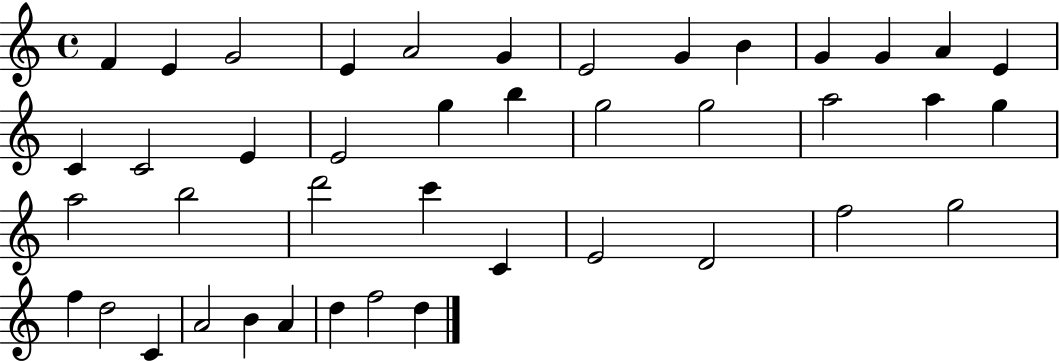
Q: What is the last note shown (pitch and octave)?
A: D5